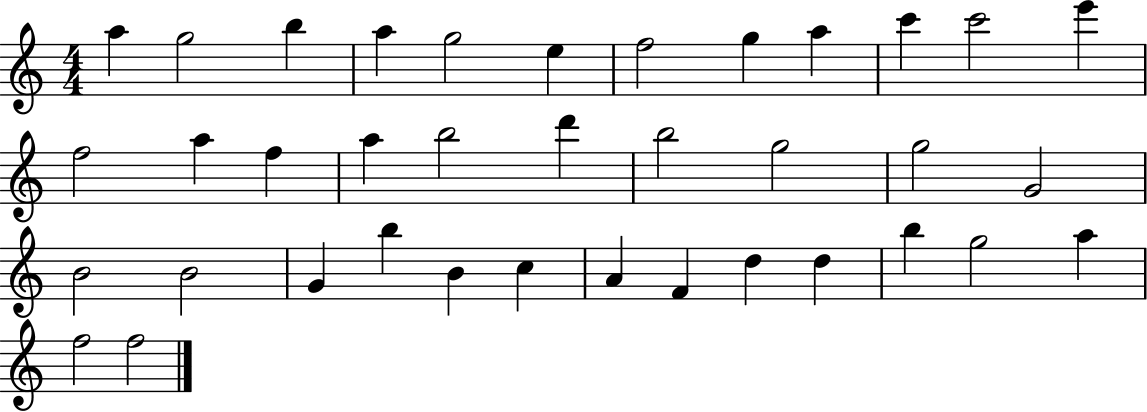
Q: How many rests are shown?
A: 0